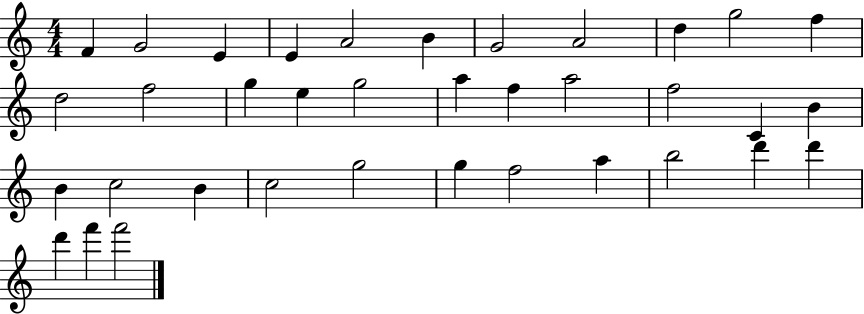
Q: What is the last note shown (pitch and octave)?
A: F6